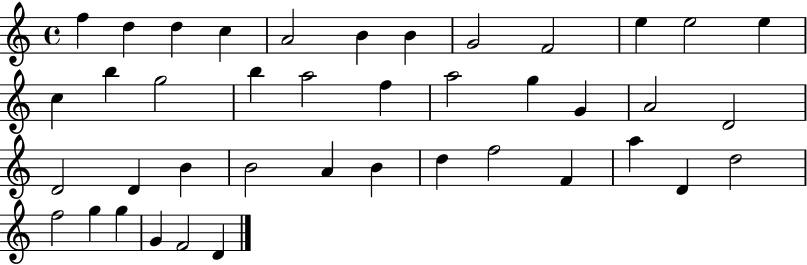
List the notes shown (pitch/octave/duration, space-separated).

F5/q D5/q D5/q C5/q A4/h B4/q B4/q G4/h F4/h E5/q E5/h E5/q C5/q B5/q G5/h B5/q A5/h F5/q A5/h G5/q G4/q A4/h D4/h D4/h D4/q B4/q B4/h A4/q B4/q D5/q F5/h F4/q A5/q D4/q D5/h F5/h G5/q G5/q G4/q F4/h D4/q